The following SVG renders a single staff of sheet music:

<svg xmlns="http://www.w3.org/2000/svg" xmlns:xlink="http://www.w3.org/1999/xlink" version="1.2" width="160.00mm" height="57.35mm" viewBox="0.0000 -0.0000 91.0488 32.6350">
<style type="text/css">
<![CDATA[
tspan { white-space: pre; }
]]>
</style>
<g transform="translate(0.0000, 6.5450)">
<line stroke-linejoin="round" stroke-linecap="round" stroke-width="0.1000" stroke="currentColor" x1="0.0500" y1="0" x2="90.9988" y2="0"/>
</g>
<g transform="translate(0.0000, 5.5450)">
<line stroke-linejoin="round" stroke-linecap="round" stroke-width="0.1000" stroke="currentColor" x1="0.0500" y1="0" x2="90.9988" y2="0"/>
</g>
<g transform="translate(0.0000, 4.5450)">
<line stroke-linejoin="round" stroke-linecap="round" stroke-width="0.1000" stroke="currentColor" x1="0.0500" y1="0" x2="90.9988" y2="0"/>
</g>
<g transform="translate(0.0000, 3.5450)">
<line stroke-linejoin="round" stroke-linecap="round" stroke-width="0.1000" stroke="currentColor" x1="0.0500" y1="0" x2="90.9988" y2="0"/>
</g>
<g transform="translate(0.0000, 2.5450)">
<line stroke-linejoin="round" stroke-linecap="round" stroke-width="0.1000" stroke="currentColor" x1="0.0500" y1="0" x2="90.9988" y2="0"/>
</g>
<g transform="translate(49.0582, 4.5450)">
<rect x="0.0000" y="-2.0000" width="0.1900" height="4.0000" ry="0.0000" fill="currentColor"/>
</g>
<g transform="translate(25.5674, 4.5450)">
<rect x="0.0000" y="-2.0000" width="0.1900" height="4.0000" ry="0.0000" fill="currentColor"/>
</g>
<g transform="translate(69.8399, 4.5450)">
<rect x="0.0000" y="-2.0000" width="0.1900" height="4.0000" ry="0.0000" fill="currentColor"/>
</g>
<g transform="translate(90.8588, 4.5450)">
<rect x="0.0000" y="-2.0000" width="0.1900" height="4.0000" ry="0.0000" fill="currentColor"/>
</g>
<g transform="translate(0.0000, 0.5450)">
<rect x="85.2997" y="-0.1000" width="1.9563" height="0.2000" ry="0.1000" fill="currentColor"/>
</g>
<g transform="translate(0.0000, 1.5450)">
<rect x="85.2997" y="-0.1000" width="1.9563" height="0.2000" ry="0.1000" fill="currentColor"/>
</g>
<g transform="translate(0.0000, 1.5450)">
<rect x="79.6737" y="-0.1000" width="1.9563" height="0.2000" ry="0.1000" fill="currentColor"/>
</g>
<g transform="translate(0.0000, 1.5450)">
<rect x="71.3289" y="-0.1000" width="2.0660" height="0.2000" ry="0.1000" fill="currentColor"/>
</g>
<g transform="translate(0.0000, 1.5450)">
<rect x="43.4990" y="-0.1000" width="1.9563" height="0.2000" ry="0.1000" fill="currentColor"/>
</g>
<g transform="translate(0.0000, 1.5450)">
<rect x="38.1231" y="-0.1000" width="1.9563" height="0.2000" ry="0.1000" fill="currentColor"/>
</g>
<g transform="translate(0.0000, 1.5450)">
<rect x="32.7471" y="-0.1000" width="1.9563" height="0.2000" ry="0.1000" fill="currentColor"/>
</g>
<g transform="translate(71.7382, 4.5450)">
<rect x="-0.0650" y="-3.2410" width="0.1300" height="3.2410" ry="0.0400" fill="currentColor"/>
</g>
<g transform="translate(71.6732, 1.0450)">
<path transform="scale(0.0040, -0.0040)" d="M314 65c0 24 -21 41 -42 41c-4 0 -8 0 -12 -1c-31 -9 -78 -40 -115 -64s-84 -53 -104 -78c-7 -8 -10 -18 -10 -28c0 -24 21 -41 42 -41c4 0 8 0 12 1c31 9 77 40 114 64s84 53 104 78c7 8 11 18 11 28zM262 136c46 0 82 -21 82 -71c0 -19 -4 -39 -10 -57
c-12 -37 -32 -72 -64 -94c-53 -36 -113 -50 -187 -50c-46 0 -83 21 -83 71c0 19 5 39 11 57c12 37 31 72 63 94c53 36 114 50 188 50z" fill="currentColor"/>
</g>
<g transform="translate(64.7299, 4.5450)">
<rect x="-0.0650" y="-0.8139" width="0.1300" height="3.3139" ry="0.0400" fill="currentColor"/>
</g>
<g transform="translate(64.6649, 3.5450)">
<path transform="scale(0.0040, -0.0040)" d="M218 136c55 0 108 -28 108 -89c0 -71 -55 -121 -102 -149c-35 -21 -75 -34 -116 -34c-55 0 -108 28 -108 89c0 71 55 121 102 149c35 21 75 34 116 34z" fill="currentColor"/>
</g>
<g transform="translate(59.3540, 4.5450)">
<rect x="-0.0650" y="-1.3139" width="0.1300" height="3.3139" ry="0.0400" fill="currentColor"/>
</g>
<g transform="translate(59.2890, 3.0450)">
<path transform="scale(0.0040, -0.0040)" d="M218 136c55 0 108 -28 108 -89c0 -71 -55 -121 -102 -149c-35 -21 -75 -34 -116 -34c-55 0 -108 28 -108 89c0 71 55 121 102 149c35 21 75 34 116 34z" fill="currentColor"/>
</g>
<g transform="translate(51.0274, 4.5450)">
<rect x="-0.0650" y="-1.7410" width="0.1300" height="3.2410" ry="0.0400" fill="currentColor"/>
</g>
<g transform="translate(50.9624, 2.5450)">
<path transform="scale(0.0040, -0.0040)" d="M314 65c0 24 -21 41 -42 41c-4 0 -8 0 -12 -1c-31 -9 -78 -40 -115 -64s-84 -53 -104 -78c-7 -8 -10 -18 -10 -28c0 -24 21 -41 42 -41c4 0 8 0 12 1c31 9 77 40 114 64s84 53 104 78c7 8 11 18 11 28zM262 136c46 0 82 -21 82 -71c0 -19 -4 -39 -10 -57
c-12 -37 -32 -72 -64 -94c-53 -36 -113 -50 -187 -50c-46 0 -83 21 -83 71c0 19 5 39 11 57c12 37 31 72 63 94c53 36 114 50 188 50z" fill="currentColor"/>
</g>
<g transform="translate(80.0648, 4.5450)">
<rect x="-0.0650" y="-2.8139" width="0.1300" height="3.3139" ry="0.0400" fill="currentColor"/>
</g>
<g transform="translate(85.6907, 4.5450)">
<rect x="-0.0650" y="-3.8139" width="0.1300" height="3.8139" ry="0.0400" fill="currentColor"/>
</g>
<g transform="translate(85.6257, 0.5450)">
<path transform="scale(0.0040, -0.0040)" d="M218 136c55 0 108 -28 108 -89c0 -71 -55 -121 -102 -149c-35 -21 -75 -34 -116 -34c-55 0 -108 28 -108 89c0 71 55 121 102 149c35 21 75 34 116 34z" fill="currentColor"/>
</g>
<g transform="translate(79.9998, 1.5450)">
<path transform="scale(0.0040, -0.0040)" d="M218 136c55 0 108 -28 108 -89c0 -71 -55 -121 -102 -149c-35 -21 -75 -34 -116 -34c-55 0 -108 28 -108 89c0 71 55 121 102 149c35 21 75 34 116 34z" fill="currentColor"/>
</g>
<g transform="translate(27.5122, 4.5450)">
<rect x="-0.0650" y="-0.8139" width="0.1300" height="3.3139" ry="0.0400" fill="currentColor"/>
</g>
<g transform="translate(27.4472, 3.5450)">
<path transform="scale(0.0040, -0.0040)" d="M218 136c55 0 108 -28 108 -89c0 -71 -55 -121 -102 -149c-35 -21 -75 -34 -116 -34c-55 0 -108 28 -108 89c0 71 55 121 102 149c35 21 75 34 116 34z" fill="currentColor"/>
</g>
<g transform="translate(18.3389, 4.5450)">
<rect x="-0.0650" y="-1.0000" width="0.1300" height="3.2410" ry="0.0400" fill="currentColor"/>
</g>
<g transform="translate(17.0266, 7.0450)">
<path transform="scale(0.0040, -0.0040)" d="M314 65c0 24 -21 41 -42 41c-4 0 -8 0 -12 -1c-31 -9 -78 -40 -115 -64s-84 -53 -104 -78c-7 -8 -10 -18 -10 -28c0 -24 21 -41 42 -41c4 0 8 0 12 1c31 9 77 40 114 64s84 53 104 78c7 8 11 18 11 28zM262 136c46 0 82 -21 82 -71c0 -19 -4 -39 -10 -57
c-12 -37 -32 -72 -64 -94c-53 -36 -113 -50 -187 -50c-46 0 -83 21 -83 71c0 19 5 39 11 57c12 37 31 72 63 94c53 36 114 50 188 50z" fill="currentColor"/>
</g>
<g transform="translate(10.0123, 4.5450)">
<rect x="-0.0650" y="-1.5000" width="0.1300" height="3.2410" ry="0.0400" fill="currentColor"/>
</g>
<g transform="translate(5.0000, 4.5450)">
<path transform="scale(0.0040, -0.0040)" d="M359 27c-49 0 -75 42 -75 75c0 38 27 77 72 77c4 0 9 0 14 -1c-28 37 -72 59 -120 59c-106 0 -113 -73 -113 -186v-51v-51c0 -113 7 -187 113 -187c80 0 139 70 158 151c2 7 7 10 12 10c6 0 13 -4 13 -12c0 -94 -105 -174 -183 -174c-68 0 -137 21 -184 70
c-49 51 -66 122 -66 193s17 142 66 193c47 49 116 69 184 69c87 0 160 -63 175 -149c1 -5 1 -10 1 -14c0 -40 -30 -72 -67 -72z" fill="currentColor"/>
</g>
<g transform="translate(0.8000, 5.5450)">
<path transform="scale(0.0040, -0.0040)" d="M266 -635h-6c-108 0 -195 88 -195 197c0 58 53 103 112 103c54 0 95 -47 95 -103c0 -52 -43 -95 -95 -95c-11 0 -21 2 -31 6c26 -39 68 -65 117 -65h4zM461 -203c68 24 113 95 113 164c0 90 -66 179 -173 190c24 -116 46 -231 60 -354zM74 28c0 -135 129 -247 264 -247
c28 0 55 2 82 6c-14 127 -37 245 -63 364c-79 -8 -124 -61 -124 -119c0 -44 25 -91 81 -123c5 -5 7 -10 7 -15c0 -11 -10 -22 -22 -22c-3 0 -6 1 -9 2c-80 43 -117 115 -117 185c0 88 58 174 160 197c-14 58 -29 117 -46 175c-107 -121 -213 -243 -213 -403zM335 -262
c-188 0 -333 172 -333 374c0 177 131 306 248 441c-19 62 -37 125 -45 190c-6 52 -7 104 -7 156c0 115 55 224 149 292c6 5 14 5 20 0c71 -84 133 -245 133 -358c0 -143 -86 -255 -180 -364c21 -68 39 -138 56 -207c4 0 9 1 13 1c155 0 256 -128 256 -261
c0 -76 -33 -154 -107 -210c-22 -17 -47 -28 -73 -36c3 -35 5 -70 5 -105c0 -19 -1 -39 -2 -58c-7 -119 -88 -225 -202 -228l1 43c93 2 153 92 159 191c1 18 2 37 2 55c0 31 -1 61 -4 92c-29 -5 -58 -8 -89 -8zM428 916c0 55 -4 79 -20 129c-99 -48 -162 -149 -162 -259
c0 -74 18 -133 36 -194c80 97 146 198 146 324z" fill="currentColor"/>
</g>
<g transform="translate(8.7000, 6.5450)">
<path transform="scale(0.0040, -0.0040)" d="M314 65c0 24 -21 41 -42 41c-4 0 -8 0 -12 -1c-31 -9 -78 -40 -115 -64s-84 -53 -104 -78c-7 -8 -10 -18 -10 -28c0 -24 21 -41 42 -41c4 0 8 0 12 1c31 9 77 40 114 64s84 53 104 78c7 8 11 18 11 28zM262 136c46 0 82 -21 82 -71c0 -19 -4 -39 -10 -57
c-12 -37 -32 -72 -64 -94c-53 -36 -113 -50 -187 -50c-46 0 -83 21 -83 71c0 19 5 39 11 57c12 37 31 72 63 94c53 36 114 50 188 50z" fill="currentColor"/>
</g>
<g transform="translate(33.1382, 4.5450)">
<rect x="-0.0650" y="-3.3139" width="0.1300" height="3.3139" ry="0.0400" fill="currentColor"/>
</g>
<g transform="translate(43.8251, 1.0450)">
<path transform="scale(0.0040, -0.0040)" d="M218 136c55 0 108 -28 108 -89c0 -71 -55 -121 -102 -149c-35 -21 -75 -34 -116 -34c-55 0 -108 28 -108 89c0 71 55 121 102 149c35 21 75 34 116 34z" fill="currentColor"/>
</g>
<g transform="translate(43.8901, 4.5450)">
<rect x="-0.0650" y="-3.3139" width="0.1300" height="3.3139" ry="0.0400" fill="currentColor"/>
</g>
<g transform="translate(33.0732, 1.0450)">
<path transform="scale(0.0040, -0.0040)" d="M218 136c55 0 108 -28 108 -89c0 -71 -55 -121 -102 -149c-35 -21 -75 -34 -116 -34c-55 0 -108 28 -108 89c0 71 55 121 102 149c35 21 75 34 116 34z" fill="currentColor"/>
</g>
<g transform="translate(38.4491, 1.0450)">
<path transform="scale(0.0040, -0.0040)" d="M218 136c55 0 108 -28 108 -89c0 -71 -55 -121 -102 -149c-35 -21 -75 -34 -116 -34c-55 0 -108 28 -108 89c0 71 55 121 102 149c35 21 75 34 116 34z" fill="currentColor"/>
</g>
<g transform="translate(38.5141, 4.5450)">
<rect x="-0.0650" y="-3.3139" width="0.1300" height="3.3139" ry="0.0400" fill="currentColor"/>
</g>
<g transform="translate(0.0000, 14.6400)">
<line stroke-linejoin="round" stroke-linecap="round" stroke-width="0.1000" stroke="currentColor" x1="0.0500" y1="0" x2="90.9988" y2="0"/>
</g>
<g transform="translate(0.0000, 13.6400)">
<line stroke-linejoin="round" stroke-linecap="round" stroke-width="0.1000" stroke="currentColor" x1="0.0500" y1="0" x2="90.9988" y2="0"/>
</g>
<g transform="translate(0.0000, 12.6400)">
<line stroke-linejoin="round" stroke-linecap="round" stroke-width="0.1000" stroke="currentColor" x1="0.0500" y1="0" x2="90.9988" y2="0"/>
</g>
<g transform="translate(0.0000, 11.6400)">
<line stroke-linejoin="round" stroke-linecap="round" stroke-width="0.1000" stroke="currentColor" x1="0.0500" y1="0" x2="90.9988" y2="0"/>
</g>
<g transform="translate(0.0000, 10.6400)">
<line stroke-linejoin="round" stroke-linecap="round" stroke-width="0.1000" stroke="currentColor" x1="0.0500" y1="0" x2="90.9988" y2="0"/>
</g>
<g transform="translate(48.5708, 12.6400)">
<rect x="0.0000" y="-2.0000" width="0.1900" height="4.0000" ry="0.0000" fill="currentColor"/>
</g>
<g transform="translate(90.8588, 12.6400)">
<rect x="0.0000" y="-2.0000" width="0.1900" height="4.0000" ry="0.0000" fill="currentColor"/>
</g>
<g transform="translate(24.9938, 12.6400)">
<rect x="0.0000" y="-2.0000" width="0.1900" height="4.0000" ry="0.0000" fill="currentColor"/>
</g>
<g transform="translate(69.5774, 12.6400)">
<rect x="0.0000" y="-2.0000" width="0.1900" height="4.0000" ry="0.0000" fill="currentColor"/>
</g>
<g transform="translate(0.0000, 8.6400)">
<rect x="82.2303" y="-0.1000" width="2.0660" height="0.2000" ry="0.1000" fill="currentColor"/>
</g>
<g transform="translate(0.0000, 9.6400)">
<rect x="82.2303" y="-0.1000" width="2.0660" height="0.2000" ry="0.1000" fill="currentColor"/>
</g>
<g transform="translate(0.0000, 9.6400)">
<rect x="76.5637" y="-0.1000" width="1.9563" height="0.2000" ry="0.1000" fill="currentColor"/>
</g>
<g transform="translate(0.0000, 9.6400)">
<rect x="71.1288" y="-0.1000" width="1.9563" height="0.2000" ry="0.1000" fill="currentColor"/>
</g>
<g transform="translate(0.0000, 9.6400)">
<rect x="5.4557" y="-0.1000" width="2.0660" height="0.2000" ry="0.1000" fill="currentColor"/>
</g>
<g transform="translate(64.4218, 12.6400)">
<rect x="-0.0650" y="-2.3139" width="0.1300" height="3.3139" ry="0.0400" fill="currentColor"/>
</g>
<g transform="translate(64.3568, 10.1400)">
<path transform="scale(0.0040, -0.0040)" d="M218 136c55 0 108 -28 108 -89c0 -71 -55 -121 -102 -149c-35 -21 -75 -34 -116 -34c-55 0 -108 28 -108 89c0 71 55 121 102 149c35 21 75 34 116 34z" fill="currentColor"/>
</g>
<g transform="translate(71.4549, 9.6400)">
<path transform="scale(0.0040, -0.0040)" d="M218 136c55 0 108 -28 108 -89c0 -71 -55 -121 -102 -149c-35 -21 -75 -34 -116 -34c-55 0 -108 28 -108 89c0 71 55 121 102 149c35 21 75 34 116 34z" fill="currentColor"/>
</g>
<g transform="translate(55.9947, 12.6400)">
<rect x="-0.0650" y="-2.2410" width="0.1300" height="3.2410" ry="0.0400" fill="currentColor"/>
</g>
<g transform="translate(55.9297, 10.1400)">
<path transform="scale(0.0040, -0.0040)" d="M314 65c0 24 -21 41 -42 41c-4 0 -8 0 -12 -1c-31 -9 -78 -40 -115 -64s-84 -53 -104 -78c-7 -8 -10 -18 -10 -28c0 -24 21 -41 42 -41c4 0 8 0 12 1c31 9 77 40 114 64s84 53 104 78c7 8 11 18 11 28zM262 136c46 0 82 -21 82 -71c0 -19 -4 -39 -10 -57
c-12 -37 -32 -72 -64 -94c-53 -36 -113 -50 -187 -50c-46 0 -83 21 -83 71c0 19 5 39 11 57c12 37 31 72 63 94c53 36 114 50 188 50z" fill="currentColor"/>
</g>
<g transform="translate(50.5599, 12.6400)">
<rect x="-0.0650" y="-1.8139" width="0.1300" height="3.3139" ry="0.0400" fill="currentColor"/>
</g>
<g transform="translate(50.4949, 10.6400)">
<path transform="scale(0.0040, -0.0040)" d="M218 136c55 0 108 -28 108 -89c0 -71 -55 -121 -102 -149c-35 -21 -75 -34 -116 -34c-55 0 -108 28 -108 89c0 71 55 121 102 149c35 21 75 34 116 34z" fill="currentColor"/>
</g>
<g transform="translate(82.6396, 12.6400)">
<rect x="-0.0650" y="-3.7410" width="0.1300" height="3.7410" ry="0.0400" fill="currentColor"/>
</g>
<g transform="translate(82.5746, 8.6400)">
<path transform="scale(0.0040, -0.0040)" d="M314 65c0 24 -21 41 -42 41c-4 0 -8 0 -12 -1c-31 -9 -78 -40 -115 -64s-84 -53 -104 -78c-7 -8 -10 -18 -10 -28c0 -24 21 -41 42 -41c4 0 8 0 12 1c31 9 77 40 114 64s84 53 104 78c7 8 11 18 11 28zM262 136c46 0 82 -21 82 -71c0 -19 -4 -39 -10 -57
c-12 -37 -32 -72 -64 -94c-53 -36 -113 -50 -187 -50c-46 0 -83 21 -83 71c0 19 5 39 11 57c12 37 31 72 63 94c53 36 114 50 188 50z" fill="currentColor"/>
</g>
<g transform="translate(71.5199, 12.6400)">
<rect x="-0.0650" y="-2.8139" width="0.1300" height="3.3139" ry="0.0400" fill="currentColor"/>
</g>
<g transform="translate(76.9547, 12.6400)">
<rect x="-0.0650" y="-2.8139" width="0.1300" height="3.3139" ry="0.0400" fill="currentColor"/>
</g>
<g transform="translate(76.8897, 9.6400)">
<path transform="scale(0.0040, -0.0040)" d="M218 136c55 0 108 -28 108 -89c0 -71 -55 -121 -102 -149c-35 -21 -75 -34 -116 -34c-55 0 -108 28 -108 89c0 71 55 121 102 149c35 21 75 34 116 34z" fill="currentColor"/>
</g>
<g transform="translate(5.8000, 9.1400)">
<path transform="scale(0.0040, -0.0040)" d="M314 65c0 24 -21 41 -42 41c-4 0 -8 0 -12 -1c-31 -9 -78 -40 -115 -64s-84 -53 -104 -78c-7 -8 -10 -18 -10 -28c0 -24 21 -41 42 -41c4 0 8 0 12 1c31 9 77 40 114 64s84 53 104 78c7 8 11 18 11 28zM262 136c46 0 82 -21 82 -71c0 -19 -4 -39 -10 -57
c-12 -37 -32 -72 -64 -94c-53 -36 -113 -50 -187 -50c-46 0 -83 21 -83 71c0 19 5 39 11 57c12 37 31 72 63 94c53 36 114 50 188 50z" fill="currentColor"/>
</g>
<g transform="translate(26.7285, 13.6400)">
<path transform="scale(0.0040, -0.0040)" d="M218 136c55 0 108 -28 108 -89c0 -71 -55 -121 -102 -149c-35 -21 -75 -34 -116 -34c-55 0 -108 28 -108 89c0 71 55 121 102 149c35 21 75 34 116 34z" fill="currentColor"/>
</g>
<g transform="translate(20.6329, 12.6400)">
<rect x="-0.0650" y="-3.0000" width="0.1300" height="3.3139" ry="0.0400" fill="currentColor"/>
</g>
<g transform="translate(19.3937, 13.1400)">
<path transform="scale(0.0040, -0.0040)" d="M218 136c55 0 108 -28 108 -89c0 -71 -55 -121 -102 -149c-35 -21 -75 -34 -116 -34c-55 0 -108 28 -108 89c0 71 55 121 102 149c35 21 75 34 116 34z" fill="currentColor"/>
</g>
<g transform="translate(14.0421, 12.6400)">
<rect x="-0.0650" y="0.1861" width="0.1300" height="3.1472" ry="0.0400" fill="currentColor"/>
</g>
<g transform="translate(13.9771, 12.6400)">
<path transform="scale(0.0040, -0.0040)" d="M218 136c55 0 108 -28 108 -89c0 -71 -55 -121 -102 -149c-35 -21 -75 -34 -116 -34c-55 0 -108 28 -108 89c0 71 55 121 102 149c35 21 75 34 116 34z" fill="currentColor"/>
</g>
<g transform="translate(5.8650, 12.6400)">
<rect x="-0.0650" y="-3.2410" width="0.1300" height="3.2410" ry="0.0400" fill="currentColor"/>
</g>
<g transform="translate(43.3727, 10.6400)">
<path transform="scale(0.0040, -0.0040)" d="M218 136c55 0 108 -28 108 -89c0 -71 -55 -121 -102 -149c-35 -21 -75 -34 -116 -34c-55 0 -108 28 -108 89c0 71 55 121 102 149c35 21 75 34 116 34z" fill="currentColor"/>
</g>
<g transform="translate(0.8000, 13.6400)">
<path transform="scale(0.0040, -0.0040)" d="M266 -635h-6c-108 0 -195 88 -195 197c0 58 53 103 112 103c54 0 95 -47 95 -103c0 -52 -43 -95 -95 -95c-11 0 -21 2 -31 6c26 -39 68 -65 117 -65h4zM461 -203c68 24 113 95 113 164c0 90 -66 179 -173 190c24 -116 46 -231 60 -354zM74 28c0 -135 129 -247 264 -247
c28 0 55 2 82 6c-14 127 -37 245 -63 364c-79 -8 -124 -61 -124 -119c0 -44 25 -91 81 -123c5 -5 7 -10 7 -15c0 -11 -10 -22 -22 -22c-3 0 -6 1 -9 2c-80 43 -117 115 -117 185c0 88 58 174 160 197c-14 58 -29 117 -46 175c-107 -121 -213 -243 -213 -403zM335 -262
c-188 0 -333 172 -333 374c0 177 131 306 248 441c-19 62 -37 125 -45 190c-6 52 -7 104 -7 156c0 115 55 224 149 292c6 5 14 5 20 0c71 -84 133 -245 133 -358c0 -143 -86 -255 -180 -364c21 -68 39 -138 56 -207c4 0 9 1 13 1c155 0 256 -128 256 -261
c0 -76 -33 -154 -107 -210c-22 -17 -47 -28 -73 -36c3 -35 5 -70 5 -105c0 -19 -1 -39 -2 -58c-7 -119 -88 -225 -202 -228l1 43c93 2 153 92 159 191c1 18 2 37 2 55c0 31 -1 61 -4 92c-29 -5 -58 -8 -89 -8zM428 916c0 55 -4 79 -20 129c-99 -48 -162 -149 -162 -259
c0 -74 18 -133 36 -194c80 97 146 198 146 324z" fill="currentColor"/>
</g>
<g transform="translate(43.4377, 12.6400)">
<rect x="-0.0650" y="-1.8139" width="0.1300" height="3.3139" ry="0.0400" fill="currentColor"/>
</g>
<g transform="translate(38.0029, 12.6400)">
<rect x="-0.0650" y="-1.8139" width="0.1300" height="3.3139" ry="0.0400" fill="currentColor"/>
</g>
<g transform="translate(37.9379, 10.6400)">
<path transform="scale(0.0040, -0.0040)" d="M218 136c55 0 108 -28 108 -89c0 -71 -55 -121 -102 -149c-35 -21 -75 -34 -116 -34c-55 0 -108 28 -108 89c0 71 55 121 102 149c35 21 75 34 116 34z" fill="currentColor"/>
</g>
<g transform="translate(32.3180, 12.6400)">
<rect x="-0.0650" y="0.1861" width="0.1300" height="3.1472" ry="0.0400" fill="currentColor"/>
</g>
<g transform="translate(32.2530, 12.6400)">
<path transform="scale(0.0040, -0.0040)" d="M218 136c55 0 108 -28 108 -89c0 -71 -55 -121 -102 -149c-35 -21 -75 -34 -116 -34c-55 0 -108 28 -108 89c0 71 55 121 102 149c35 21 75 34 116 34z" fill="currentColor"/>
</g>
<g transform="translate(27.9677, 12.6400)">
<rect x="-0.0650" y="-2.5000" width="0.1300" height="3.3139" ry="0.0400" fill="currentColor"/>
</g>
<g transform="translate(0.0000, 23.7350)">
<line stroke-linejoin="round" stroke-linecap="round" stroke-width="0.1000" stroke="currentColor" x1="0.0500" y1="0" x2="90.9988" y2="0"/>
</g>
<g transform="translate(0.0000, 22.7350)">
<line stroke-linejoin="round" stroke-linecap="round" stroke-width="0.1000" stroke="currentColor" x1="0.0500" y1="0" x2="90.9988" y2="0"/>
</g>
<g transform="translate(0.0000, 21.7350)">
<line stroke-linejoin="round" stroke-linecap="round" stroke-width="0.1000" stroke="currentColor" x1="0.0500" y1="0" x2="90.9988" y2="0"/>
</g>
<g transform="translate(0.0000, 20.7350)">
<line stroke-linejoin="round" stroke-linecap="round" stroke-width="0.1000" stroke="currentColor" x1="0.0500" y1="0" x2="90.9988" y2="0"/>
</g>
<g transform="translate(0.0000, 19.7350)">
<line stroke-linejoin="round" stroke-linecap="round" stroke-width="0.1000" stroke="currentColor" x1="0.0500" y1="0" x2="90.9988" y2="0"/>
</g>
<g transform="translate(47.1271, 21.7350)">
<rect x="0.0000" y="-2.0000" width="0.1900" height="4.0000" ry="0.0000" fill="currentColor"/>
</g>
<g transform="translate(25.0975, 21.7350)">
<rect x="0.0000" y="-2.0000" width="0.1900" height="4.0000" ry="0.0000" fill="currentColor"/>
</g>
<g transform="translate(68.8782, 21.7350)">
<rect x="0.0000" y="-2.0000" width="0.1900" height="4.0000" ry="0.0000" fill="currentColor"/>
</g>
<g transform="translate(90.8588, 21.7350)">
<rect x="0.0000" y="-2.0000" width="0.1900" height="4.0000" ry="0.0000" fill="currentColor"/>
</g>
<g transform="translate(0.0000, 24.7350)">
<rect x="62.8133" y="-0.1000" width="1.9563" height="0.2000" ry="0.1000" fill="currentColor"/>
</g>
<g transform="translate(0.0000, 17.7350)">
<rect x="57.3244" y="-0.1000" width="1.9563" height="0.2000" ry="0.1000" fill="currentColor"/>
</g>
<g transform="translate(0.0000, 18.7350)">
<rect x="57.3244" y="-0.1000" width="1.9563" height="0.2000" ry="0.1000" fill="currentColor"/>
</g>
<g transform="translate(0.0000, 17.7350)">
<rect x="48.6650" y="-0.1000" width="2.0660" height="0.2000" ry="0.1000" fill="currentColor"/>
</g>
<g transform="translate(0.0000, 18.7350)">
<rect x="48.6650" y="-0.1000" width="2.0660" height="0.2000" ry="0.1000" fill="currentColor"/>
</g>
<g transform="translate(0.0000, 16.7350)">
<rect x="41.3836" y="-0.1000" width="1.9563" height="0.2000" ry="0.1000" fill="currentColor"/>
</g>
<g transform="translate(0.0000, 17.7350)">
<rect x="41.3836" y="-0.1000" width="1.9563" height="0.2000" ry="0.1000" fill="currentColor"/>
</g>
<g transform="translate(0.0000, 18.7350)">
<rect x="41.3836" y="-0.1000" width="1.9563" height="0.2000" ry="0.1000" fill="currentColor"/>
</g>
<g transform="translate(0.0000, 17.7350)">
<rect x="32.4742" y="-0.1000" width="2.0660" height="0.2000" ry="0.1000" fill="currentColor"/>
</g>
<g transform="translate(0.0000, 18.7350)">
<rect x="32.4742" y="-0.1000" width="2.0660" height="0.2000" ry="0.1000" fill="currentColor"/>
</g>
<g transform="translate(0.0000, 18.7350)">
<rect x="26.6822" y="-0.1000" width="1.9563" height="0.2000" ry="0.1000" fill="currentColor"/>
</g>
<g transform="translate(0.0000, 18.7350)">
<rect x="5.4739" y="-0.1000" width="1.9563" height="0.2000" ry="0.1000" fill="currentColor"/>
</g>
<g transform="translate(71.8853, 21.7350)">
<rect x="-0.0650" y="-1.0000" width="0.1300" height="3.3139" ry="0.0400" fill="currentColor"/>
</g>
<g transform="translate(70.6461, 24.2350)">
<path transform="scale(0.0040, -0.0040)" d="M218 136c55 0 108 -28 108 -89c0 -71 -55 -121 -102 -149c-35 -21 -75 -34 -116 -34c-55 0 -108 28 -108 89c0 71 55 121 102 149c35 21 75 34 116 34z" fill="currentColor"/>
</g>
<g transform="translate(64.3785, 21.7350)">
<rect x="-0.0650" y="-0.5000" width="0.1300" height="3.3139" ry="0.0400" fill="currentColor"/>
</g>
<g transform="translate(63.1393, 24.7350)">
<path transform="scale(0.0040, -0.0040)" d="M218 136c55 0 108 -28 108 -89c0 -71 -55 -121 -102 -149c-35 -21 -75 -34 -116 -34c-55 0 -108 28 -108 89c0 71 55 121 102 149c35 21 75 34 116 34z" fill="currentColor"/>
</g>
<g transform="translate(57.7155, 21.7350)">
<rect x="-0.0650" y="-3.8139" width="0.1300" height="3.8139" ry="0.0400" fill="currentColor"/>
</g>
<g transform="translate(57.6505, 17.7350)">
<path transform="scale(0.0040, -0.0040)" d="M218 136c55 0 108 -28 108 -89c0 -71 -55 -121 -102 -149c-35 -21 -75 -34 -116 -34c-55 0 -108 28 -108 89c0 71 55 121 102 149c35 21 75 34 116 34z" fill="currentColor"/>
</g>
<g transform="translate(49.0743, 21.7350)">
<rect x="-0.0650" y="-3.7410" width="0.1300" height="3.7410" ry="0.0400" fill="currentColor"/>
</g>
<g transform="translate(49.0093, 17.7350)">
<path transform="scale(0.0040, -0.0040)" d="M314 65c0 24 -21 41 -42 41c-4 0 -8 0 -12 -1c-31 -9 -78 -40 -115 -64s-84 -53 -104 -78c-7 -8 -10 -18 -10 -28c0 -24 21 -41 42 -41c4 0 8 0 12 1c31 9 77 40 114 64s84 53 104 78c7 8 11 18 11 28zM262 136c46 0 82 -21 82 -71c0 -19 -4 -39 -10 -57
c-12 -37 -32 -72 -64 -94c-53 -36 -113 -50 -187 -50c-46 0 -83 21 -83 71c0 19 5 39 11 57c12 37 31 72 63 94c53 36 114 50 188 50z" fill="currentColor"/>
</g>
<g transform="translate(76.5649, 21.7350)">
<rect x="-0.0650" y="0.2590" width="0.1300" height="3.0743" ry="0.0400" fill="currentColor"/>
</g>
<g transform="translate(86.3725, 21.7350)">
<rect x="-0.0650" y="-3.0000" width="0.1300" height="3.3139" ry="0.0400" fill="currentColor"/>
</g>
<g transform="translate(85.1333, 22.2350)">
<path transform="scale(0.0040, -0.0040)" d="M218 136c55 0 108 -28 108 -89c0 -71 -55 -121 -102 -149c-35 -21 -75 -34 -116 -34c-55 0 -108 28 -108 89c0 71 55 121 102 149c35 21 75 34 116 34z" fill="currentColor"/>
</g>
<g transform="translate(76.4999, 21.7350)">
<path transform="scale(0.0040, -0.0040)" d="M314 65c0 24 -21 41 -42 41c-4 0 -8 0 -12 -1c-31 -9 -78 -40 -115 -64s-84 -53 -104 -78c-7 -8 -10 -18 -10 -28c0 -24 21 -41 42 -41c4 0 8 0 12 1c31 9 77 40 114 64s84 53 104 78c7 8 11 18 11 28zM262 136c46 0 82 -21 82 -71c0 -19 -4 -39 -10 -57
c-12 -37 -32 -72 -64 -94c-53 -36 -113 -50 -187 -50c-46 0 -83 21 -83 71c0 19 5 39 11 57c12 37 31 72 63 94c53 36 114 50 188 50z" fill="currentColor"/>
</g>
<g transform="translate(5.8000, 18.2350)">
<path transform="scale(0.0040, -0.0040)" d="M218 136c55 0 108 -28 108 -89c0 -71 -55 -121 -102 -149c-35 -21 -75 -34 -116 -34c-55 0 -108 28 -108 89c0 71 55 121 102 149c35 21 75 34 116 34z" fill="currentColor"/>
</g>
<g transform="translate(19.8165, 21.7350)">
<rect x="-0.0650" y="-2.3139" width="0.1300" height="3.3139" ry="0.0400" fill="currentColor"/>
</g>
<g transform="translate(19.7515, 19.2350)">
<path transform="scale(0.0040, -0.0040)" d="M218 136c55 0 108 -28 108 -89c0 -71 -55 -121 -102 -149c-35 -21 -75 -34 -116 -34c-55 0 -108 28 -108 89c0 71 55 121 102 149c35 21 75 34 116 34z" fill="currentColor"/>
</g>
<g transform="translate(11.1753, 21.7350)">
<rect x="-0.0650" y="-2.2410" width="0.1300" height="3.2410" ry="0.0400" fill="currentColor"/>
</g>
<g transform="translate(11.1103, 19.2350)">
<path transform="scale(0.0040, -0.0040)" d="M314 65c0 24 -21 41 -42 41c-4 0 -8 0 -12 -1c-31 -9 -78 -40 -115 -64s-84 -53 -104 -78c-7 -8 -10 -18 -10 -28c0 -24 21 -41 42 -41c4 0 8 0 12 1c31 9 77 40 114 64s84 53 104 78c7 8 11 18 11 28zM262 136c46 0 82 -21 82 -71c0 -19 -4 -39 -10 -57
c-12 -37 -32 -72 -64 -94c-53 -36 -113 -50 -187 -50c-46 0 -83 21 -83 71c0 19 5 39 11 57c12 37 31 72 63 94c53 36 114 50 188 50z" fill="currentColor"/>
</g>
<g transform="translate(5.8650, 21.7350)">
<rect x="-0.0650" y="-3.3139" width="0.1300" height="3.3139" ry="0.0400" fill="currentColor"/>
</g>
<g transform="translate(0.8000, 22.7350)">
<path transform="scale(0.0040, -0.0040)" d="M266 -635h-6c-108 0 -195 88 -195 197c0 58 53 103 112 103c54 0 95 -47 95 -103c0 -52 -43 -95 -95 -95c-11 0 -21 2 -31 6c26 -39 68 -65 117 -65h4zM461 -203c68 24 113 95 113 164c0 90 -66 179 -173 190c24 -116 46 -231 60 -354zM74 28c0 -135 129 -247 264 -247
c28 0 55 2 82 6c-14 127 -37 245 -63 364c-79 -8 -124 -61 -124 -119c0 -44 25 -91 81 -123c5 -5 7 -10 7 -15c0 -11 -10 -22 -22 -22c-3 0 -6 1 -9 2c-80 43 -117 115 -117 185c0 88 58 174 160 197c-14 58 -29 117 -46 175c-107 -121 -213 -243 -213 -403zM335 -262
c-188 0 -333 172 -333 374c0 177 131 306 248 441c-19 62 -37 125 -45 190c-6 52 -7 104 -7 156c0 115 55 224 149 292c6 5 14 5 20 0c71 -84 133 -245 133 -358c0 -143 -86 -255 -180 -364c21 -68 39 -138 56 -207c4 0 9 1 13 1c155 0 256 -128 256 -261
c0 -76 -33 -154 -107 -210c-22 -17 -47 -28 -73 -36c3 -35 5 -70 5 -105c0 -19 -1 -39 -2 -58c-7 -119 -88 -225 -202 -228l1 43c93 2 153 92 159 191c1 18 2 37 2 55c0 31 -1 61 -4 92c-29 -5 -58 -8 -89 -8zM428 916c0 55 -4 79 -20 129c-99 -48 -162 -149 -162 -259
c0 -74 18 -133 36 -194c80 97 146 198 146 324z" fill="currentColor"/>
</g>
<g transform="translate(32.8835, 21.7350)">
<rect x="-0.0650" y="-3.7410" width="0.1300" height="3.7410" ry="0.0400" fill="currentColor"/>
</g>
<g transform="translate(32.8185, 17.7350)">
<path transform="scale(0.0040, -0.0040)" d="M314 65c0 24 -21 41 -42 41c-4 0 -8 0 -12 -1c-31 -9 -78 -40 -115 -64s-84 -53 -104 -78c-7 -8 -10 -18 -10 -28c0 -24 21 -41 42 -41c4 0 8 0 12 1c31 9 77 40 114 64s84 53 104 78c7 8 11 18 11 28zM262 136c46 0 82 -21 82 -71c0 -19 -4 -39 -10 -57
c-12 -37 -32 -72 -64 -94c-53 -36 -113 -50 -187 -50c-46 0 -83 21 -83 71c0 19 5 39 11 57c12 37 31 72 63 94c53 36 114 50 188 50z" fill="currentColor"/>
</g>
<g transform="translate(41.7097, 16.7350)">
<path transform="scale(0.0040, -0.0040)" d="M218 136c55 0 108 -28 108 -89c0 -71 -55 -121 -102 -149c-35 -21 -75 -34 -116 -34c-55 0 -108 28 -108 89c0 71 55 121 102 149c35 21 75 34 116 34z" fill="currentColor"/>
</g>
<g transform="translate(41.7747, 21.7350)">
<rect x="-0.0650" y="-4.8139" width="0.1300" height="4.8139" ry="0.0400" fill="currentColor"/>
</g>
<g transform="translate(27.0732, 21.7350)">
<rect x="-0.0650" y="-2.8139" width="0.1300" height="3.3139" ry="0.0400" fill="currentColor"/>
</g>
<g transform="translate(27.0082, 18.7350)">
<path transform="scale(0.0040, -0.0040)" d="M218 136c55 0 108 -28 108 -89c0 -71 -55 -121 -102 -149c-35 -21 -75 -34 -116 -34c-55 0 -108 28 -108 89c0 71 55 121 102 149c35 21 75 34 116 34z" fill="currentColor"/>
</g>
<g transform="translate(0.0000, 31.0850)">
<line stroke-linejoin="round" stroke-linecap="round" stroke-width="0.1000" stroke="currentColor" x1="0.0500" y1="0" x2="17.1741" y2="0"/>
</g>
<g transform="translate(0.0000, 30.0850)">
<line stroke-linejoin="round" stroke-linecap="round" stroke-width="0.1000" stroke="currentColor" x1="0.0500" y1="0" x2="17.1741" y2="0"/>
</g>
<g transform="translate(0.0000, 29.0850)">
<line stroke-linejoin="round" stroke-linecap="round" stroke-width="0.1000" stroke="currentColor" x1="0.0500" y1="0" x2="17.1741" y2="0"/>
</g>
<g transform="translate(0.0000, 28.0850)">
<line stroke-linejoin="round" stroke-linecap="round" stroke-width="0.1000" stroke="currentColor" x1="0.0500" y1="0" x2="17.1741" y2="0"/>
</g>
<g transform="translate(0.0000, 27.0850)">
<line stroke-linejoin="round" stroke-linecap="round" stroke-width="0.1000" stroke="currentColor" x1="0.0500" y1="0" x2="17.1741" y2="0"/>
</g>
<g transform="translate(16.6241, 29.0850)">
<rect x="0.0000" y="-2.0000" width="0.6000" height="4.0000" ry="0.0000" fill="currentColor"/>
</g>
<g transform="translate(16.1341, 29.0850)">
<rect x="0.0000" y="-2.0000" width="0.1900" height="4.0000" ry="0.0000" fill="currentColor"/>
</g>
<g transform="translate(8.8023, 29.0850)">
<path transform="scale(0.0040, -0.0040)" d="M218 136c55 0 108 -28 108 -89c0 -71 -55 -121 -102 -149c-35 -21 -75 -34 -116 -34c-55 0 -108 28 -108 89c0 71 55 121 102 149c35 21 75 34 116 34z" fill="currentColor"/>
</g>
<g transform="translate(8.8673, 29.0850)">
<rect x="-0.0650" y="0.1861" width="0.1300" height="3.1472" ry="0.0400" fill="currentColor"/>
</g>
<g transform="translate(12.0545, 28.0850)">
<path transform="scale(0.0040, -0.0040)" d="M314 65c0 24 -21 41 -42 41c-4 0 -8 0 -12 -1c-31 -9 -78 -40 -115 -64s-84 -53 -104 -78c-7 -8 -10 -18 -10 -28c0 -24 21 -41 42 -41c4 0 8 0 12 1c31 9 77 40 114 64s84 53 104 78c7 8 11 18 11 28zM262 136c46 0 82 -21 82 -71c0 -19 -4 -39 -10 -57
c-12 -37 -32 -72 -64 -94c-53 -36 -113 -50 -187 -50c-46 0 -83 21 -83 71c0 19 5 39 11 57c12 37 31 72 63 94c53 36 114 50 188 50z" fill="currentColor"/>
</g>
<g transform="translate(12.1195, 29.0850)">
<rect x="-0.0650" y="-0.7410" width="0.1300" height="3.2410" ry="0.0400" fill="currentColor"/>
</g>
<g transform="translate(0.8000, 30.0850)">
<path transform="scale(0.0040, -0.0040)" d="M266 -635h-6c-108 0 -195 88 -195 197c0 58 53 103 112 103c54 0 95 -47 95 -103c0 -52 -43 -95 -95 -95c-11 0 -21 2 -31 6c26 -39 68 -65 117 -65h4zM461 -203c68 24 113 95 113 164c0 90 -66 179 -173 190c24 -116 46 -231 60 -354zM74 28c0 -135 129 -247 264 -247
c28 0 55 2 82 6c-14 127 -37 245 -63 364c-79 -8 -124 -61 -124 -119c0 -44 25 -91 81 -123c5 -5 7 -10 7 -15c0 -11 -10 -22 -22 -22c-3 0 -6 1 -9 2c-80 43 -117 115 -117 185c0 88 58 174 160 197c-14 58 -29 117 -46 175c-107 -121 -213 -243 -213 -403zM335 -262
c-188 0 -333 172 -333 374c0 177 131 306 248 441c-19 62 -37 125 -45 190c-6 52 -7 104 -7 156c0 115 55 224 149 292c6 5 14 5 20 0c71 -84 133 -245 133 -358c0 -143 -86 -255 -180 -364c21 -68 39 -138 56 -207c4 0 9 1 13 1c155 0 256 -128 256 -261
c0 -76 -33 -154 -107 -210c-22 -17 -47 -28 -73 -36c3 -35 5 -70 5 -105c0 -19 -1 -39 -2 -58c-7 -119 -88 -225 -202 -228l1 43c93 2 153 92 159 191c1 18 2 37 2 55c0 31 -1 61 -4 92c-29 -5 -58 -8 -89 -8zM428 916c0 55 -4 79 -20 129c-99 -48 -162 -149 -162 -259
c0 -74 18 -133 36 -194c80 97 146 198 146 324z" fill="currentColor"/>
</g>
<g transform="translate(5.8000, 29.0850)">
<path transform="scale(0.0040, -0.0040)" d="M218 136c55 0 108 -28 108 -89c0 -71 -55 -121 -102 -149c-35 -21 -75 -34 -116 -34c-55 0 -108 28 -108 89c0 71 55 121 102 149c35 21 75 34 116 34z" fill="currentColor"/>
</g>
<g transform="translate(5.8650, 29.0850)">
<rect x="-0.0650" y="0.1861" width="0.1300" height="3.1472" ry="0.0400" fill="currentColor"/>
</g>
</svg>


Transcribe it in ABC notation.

X:1
T:
M:C
L:1/8
K:C
E4 D4 | d2 b2 b2 b2 | f4 e2 d2 | b4 a2 c'2 |
b4 B2 A2 | G2 B2 f2 f2 | f2 g4 g2 | a2 a2 c'4 |
b2 g4 g2 | a2 c'4 e'2 | c'4 c'2 C2 | D2 B4 A2 |
B2 B2 d4 |]